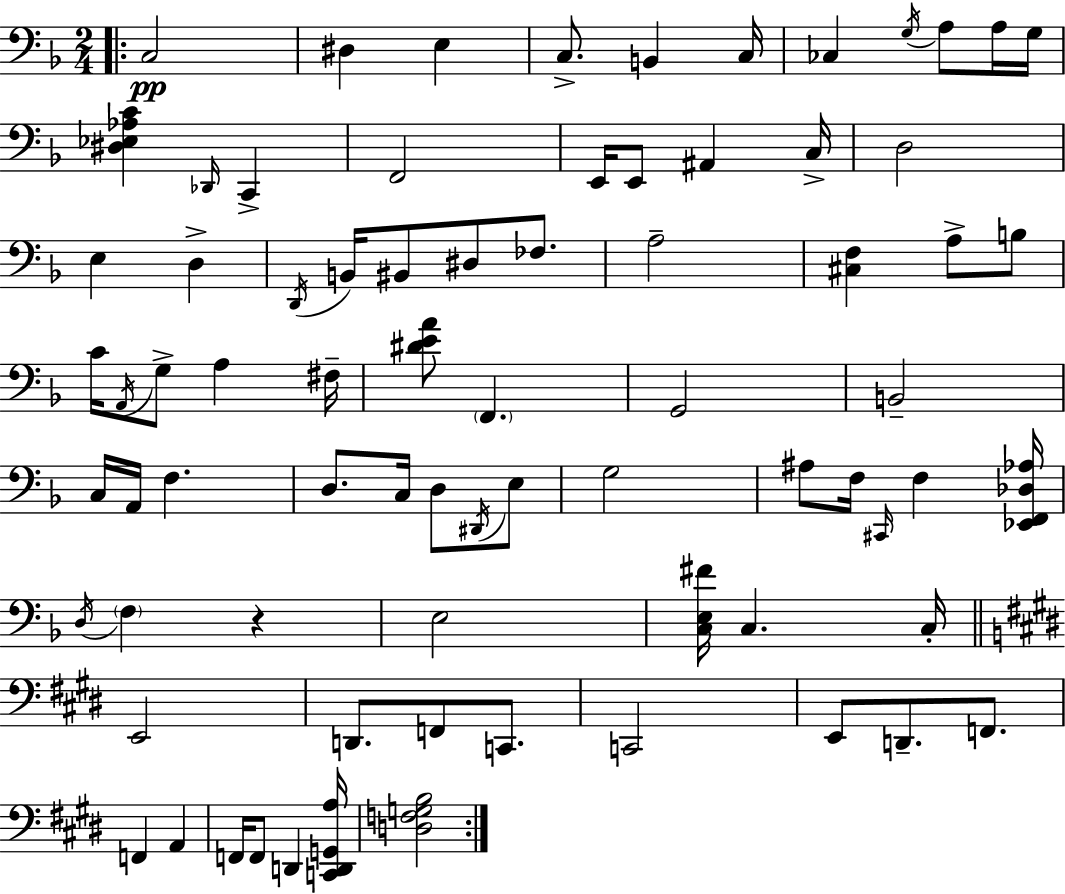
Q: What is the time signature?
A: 2/4